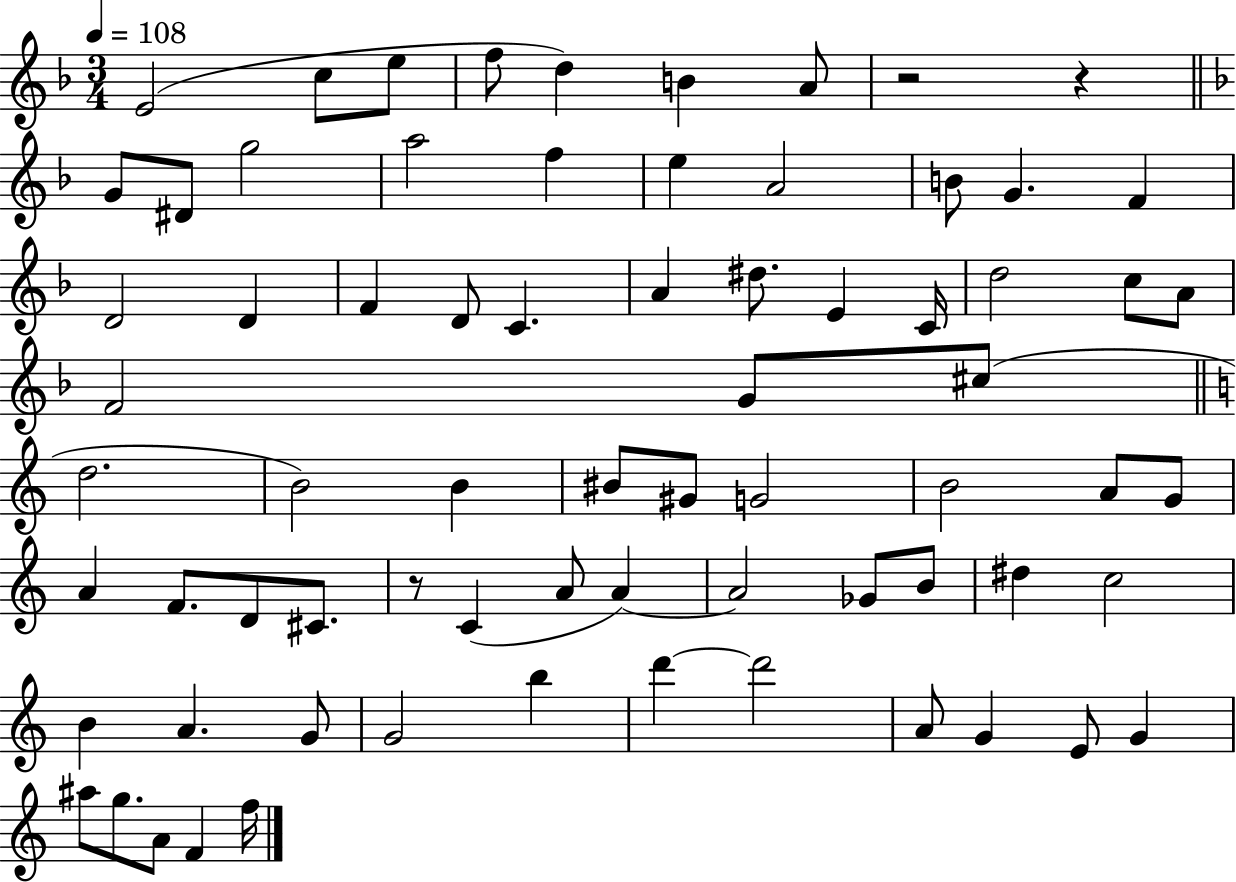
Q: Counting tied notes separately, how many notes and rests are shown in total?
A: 72